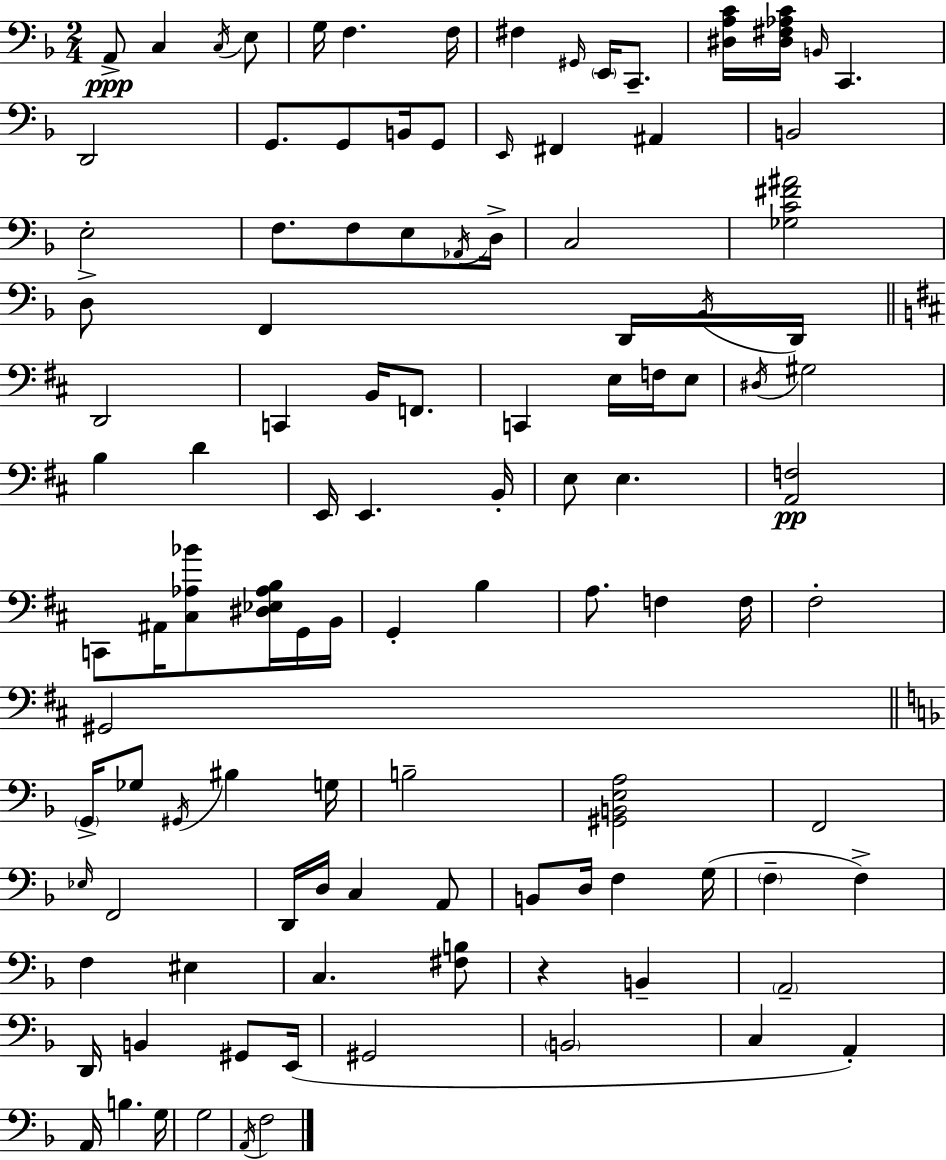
{
  \clef bass
  \numericTimeSignature
  \time 2/4
  \key d \minor
  a,8->\ppp c4 \acciaccatura { c16 } e8 | g16 f4. f16 | fis4 \grace { gis,16 } \parenthesize e,16 c,8.-- | <dis a c'>16 <dis fis aes c'>16 \grace { b,16 } c,4. | \break d,2 | g,8. g,8 b,16 g,8 | \grace { e,16 } fis,4 ais,4 | b,2 | \break e2-. | f8. f8 e8 \acciaccatura { aes,16 } d16-> | c2 | <ges c' fis' ais'>2 | \break d8-> f,4 d,16 \acciaccatura { bes,16 } d,16 | \bar "||" \break \key d \major d,2 | c,4 b,16 f,8. | c,4 e16 f16 e8 | \acciaccatura { dis16 } gis2 | \break b4 d'4 | e,16 e,4. b,16-. | e8 e4. | <a, f>2\pp | \break c,8 ais,16 <cis aes bes'>8 <dis ees aes b>16 g,16 b,16 | g,4-. b4 | a8. f4 f16 | fis2-. | \break gis,2 | \bar "||" \break \key d \minor \parenthesize g,16-> ges8 \acciaccatura { gis,16 } bis4 g16 | b2-- | <gis, b, e a>2 | f,2 | \break \grace { ees16 } f,2 | d,16 d16 c4 a,8 | b,8 d16 f4 g16( | \parenthesize f4-- f4->) | \break f4 eis4 | c4. <fis b>8 | r4 b,4-- | \parenthesize a,2-- | \break d,16 b,4 gis,8 e,16( | gis,2 | \parenthesize b,2 | c4 a,4-.) | \break a,16 b4. g16 | g2 | \acciaccatura { a,16 } f2 | \bar "|."
}